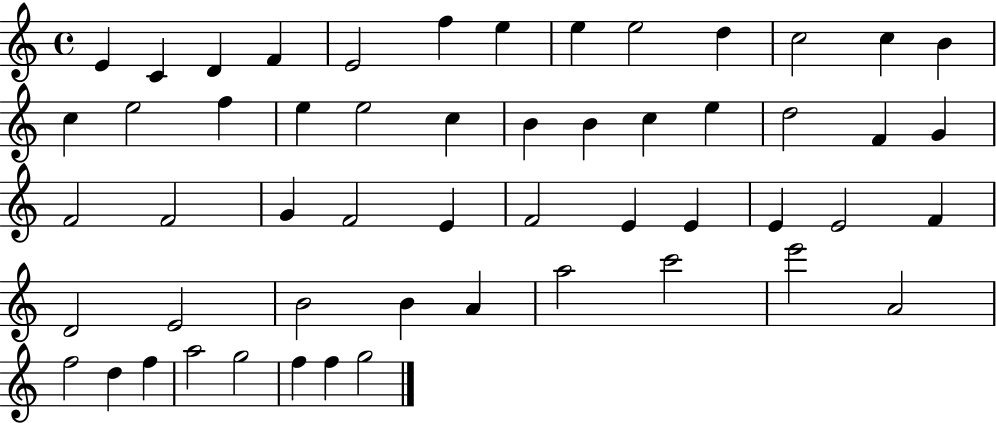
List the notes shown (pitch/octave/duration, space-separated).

E4/q C4/q D4/q F4/q E4/h F5/q E5/q E5/q E5/h D5/q C5/h C5/q B4/q C5/q E5/h F5/q E5/q E5/h C5/q B4/q B4/q C5/q E5/q D5/h F4/q G4/q F4/h F4/h G4/q F4/h E4/q F4/h E4/q E4/q E4/q E4/h F4/q D4/h E4/h B4/h B4/q A4/q A5/h C6/h E6/h A4/h F5/h D5/q F5/q A5/h G5/h F5/q F5/q G5/h